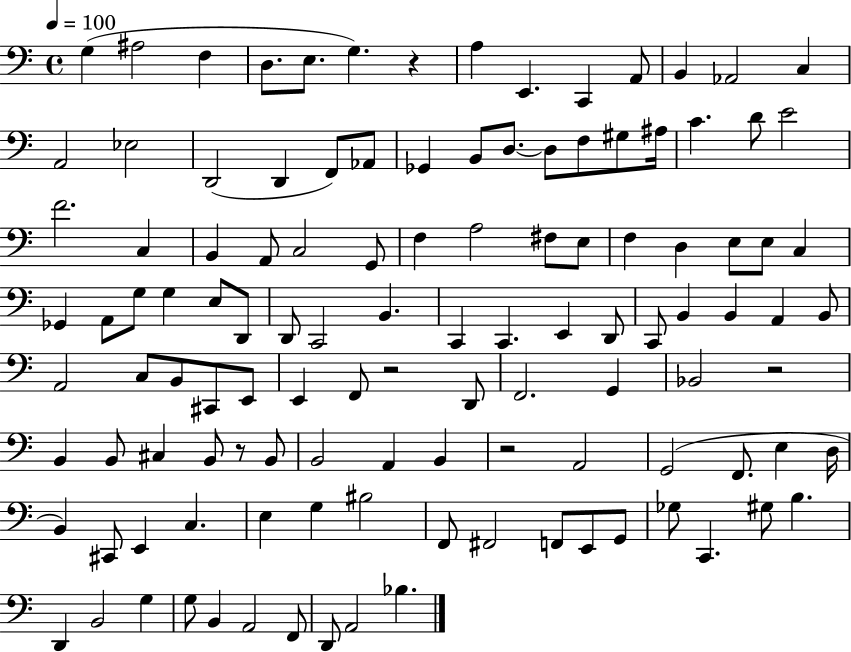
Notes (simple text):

G3/q A#3/h F3/q D3/e. E3/e. G3/q. R/q A3/q E2/q. C2/q A2/e B2/q Ab2/h C3/q A2/h Eb3/h D2/h D2/q F2/e Ab2/e Gb2/q B2/e D3/e. D3/e F3/e G#3/e A#3/s C4/q. D4/e E4/h F4/h. C3/q B2/q A2/e C3/h G2/e F3/q A3/h F#3/e E3/e F3/q D3/q E3/e E3/e C3/q Gb2/q A2/e G3/e G3/q E3/e D2/e D2/e C2/h B2/q. C2/q C2/q. E2/q D2/e C2/e B2/q B2/q A2/q B2/e A2/h C3/e B2/e C#2/e E2/e E2/q F2/e R/h D2/e F2/h. G2/q Bb2/h R/h B2/q B2/e C#3/q B2/e R/e B2/e B2/h A2/q B2/q R/h A2/h G2/h F2/e. E3/q D3/s B2/q C#2/e E2/q C3/q. E3/q G3/q B#3/h F2/e F#2/h F2/e E2/e G2/e Gb3/e C2/q. G#3/e B3/q. D2/q B2/h G3/q G3/e B2/q A2/h F2/e D2/e A2/h Bb3/q.